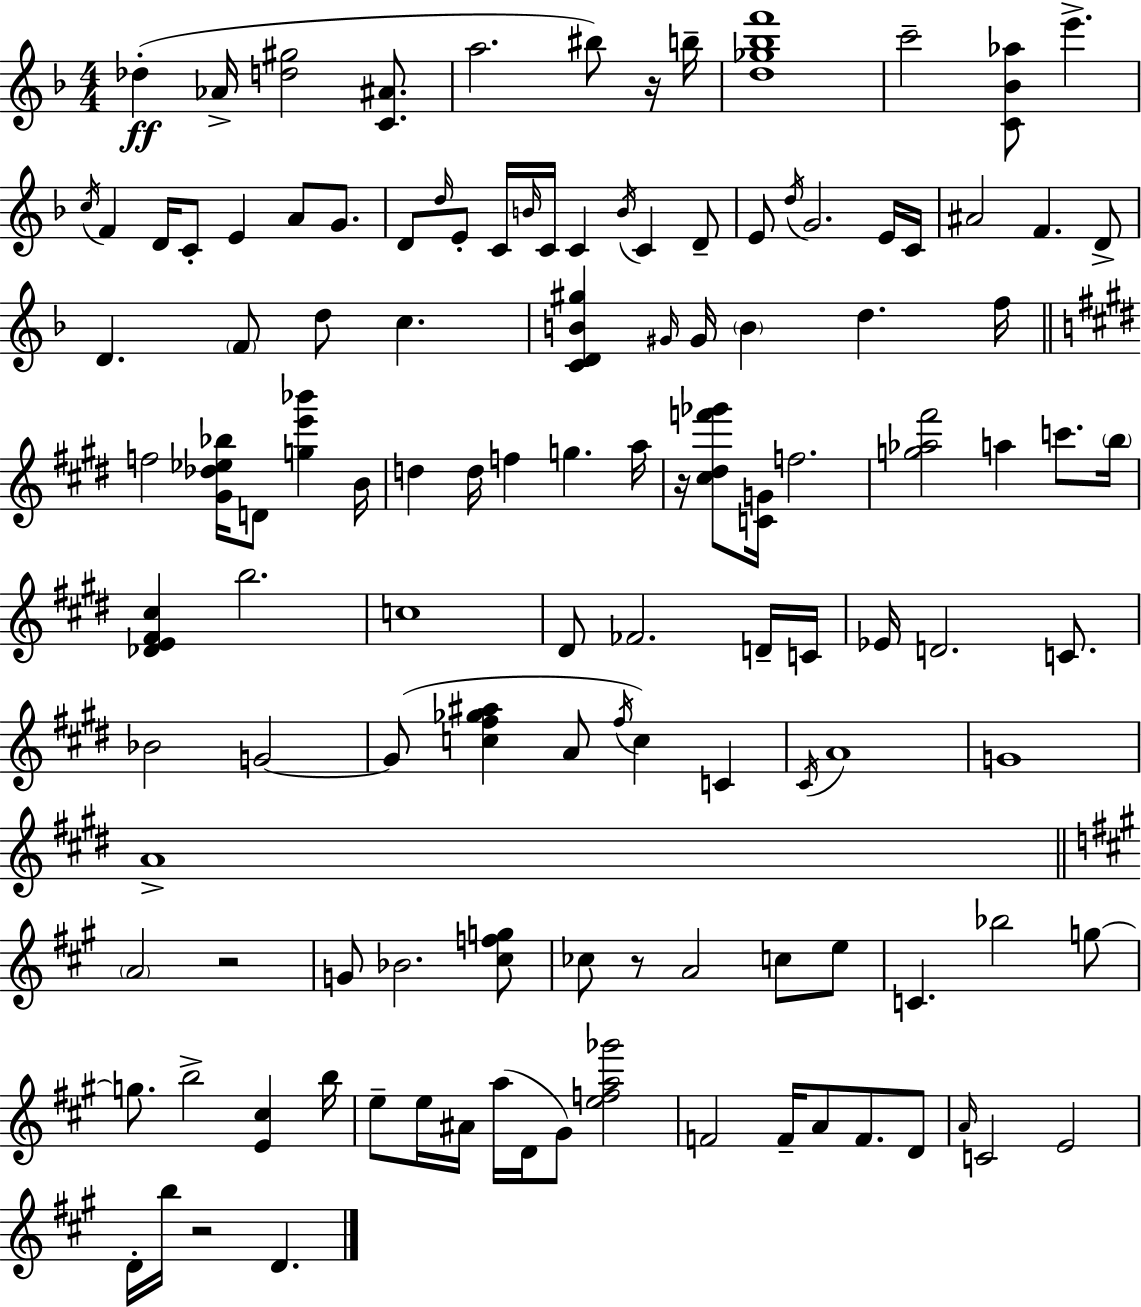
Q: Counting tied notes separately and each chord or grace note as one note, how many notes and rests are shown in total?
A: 123